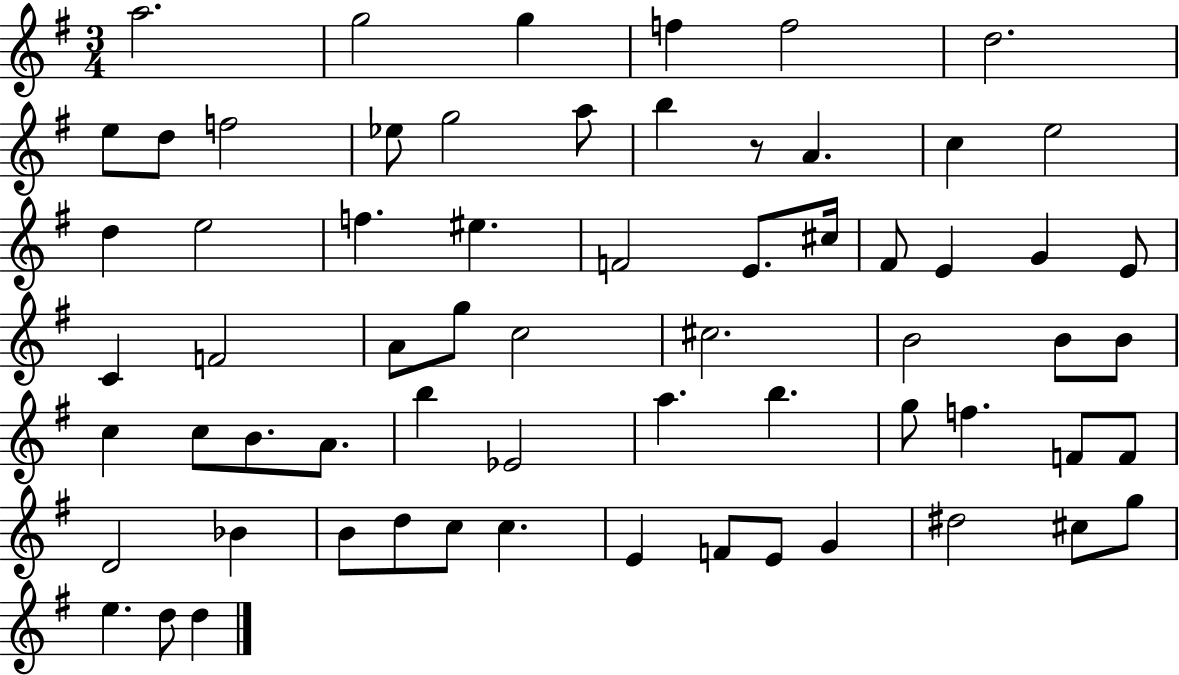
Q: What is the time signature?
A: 3/4